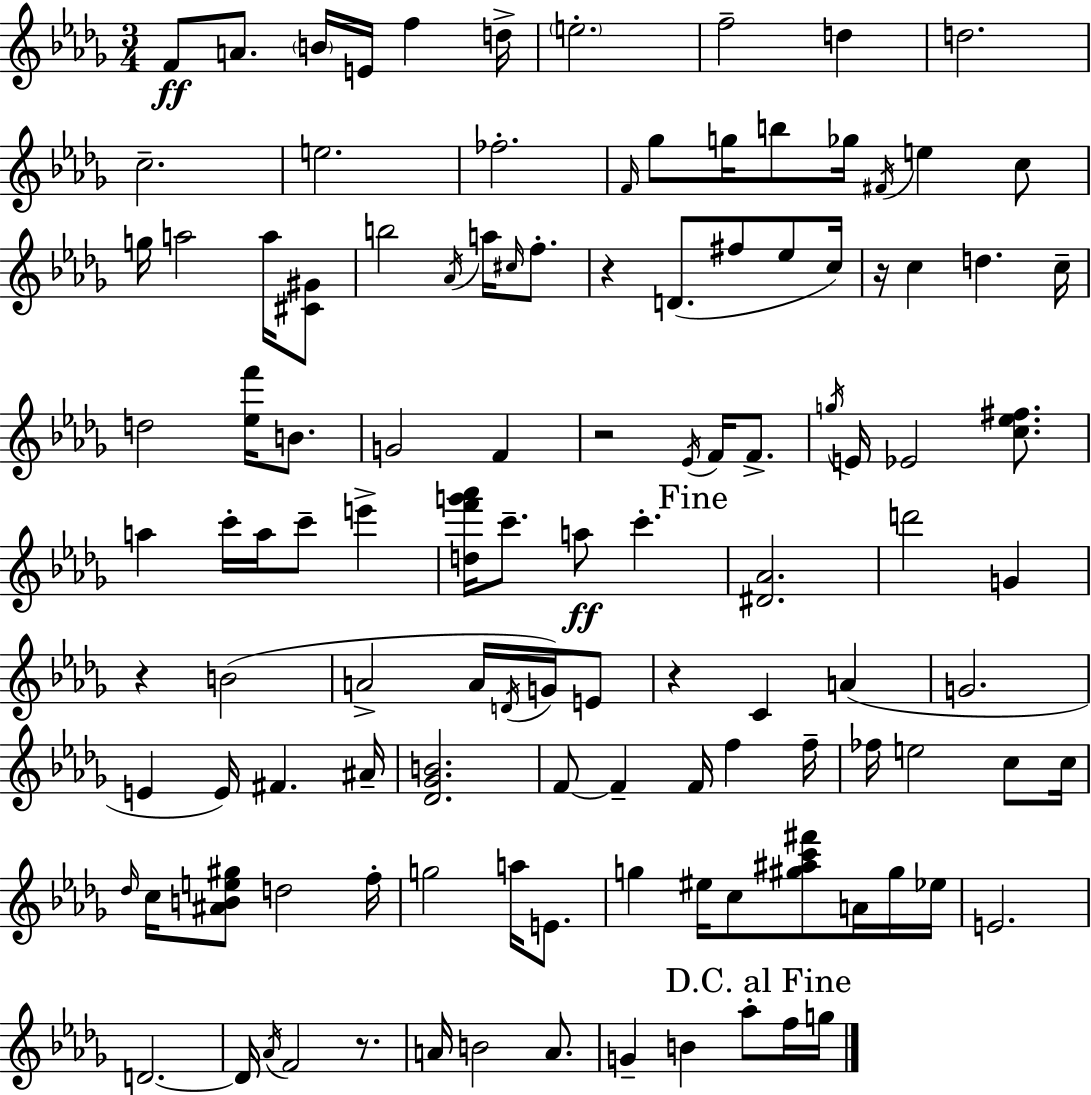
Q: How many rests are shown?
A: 6